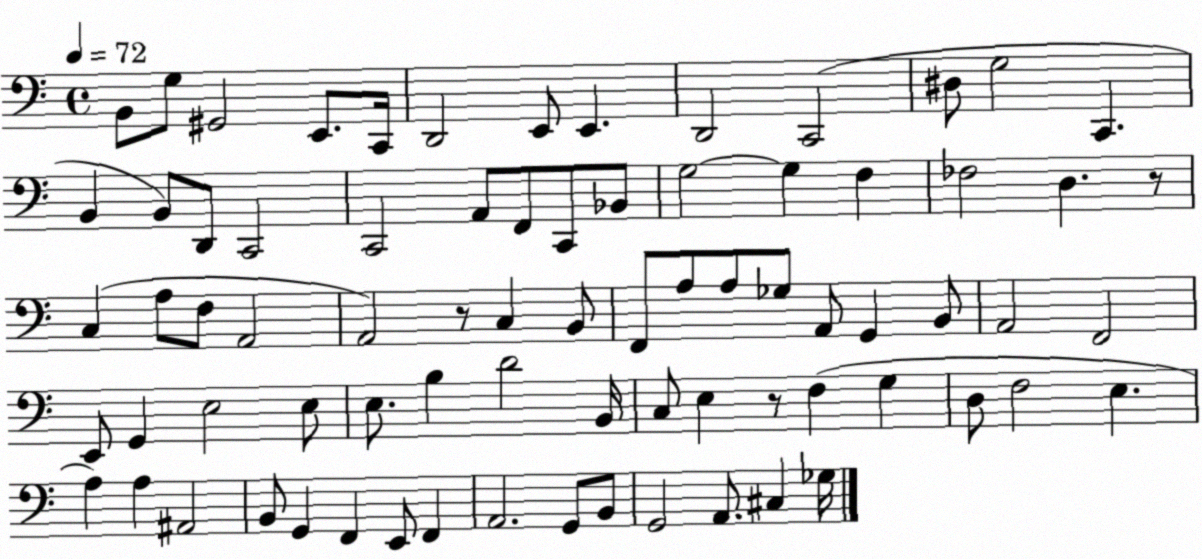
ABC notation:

X:1
T:
M:C
L:1/8
Q:1/4=72
K:C clef=bass
B,, G, ^G,,4 E,,3/2 C,,/2 | D,,4 E,, E,,3 | D,,4 (C,,4 | ^D, G,4 C,,3 |
B,,2 B,,) D,, C,,4 | C,,4 A,, F,, C,, _B,, | G,4- G,2 F,2 | _F,4 D,3 z |
(C,2 A, F, A,,4 | A,,4) z C,2 B,, | F,, A, A, _G, A,, =G,,2 B,, | A,,4 F,,4 |
E,, G,,2 E,4 E, | E,3/2 B,2 D4 B,,/2 | C, E,2 z (F,2 G,2 | D, F,4 E,3 |
A,2) A,2 ^A,,4 | B,, G,,2 F,,2 E,, F,,2 | A,,6 G,, B,, | G,,4 A,,3/2 ^C,2 _G,/2 |]